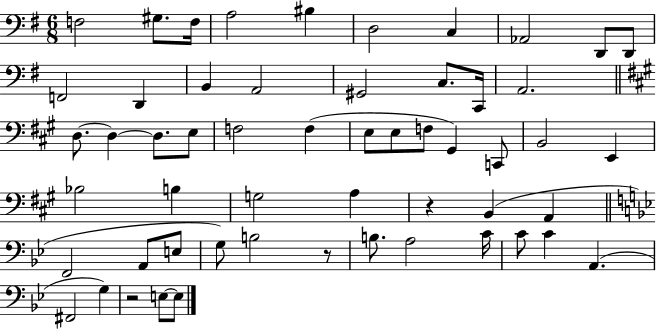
{
  \clef bass
  \numericTimeSignature
  \time 6/8
  \key g \major
  f2 gis8. f16 | a2 bis4 | d2 c4 | aes,2 d,8 d,8 | \break f,2 d,4 | b,4 a,2 | gis,2 c8. c,16 | a,2. | \break \bar "||" \break \key a \major d8.~ d4~ d8. e8 | f2 f4( | e8 e8 f8 gis,4) c,8 | b,2 e,4 | \break bes2 b4 | g2 a4 | r4 b,4( a,4 | \bar "||" \break \key bes \major f,2 a,8 e8 | g8) b2 r8 | b8. a2 c'16 | c'8 c'4 a,4.( | \break fis,2 g4) | r2 e8~ e8 | \bar "|."
}